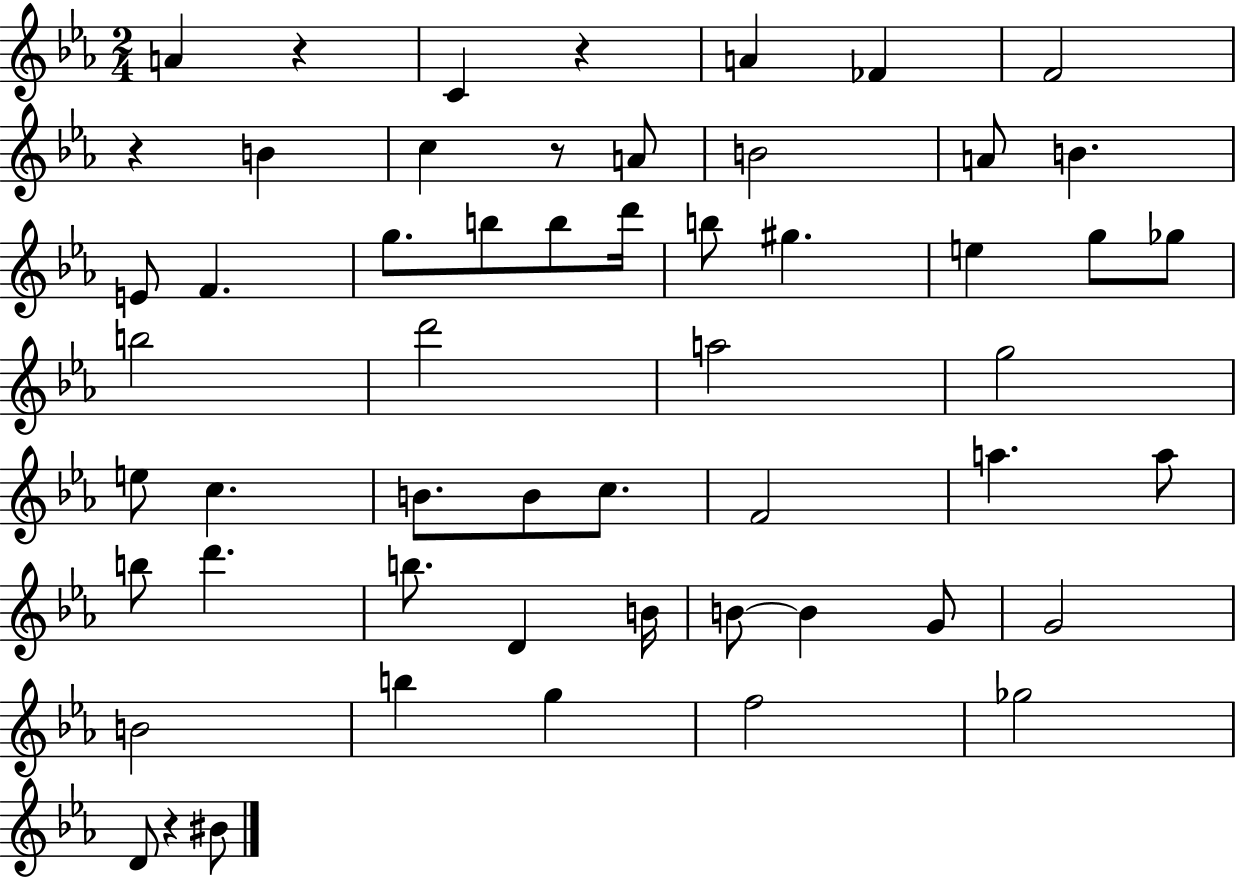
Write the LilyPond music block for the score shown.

{
  \clef treble
  \numericTimeSignature
  \time 2/4
  \key ees \major
  a'4 r4 | c'4 r4 | a'4 fes'4 | f'2 | \break r4 b'4 | c''4 r8 a'8 | b'2 | a'8 b'4. | \break e'8 f'4. | g''8. b''8 b''8 d'''16 | b''8 gis''4. | e''4 g''8 ges''8 | \break b''2 | d'''2 | a''2 | g''2 | \break e''8 c''4. | b'8. b'8 c''8. | f'2 | a''4. a''8 | \break b''8 d'''4. | b''8. d'4 b'16 | b'8~ b'4 g'8 | g'2 | \break b'2 | b''4 g''4 | f''2 | ges''2 | \break d'8 r4 bis'8 | \bar "|."
}